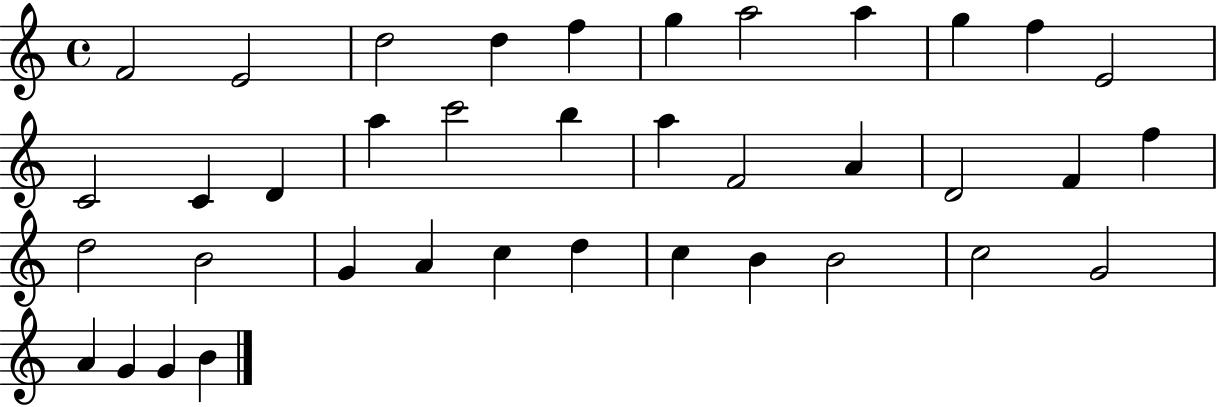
F4/h E4/h D5/h D5/q F5/q G5/q A5/h A5/q G5/q F5/q E4/h C4/h C4/q D4/q A5/q C6/h B5/q A5/q F4/h A4/q D4/h F4/q F5/q D5/h B4/h G4/q A4/q C5/q D5/q C5/q B4/q B4/h C5/h G4/h A4/q G4/q G4/q B4/q